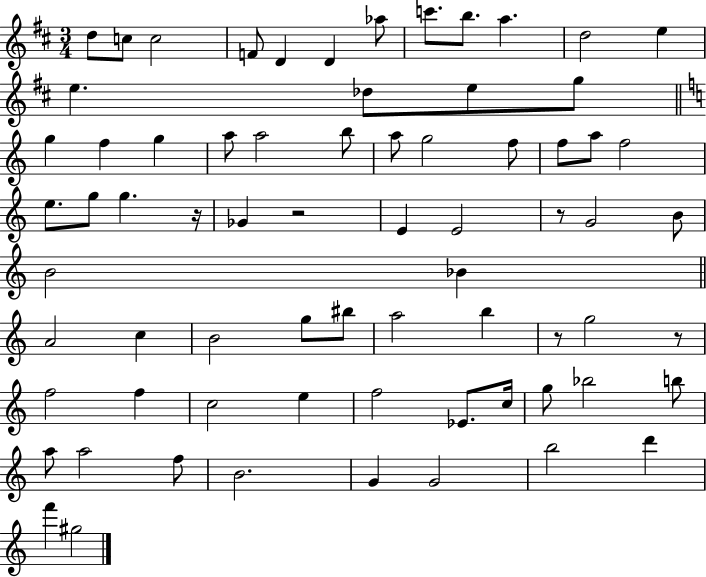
D5/e C5/e C5/h F4/e D4/q D4/q Ab5/e C6/e. B5/e. A5/q. D5/h E5/q E5/q. Db5/e E5/e G5/e G5/q F5/q G5/q A5/e A5/h B5/e A5/e G5/h F5/e F5/e A5/e F5/h E5/e. G5/e G5/q. R/s Gb4/q R/h E4/q E4/h R/e G4/h B4/e B4/h Bb4/q A4/h C5/q B4/h G5/e B#5/e A5/h B5/q R/e G5/h R/e F5/h F5/q C5/h E5/q F5/h Eb4/e. C5/s G5/e Bb5/h B5/e A5/e A5/h F5/e B4/h. G4/q G4/h B5/h D6/q F6/q G#5/h